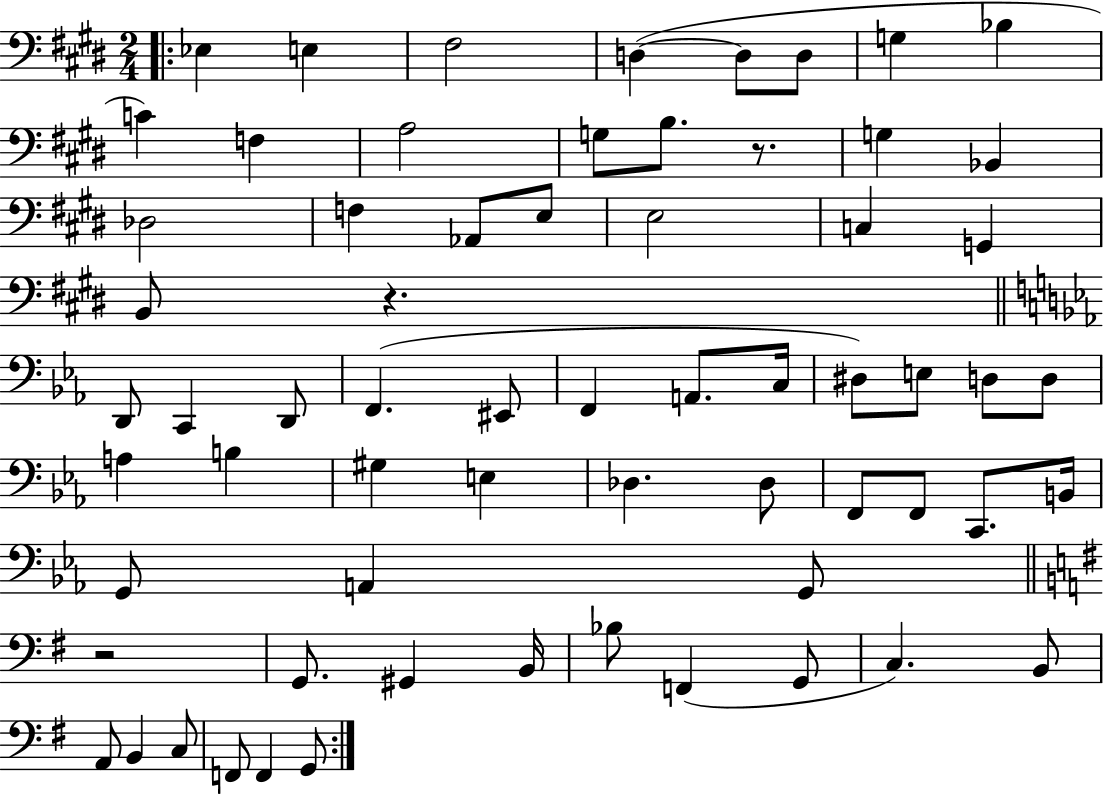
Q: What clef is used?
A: bass